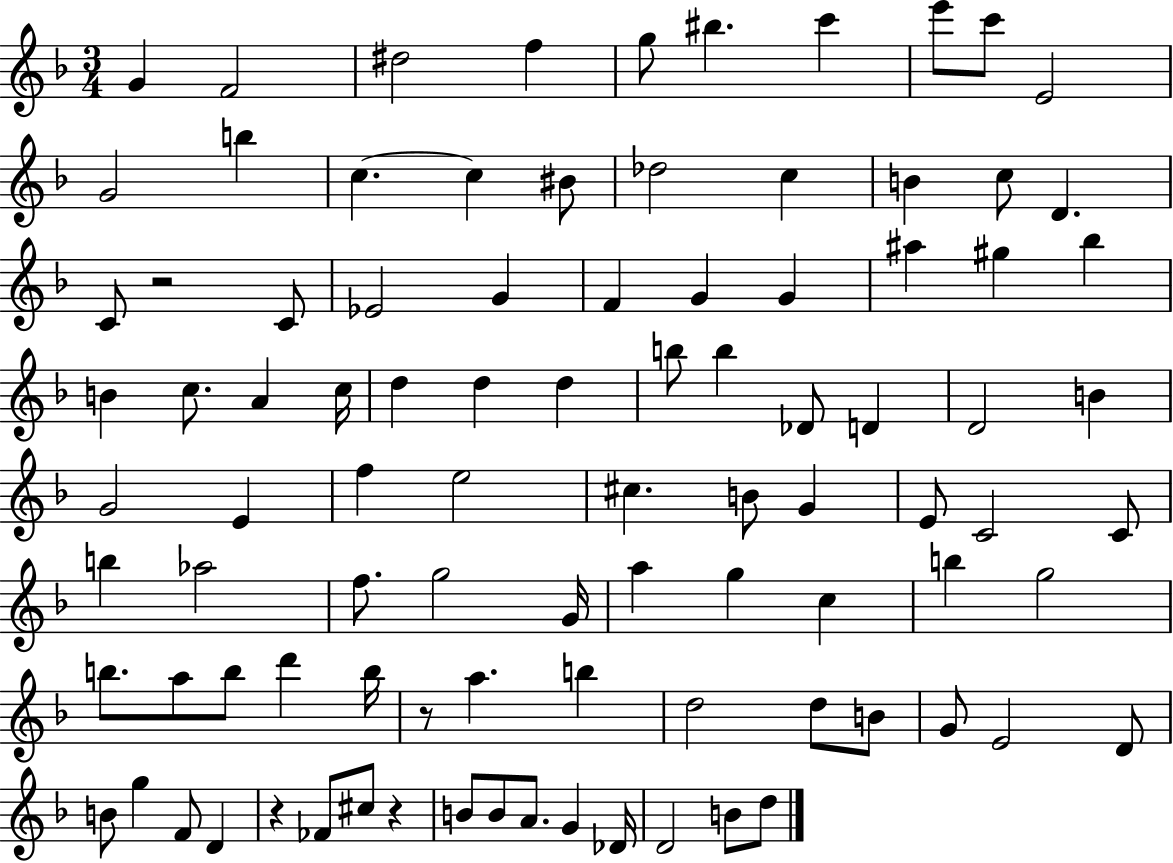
G4/q F4/h D#5/h F5/q G5/e B#5/q. C6/q E6/e C6/e E4/h G4/h B5/q C5/q. C5/q B#4/e Db5/h C5/q B4/q C5/e D4/q. C4/e R/h C4/e Eb4/h G4/q F4/q G4/q G4/q A#5/q G#5/q Bb5/q B4/q C5/e. A4/q C5/s D5/q D5/q D5/q B5/e B5/q Db4/e D4/q D4/h B4/q G4/h E4/q F5/q E5/h C#5/q. B4/e G4/q E4/e C4/h C4/e B5/q Ab5/h F5/e. G5/h G4/s A5/q G5/q C5/q B5/q G5/h B5/e. A5/e B5/e D6/q B5/s R/e A5/q. B5/q D5/h D5/e B4/e G4/e E4/h D4/e B4/e G5/q F4/e D4/q R/q Fb4/e C#5/e R/q B4/e B4/e A4/e. G4/q Db4/s D4/h B4/e D5/e